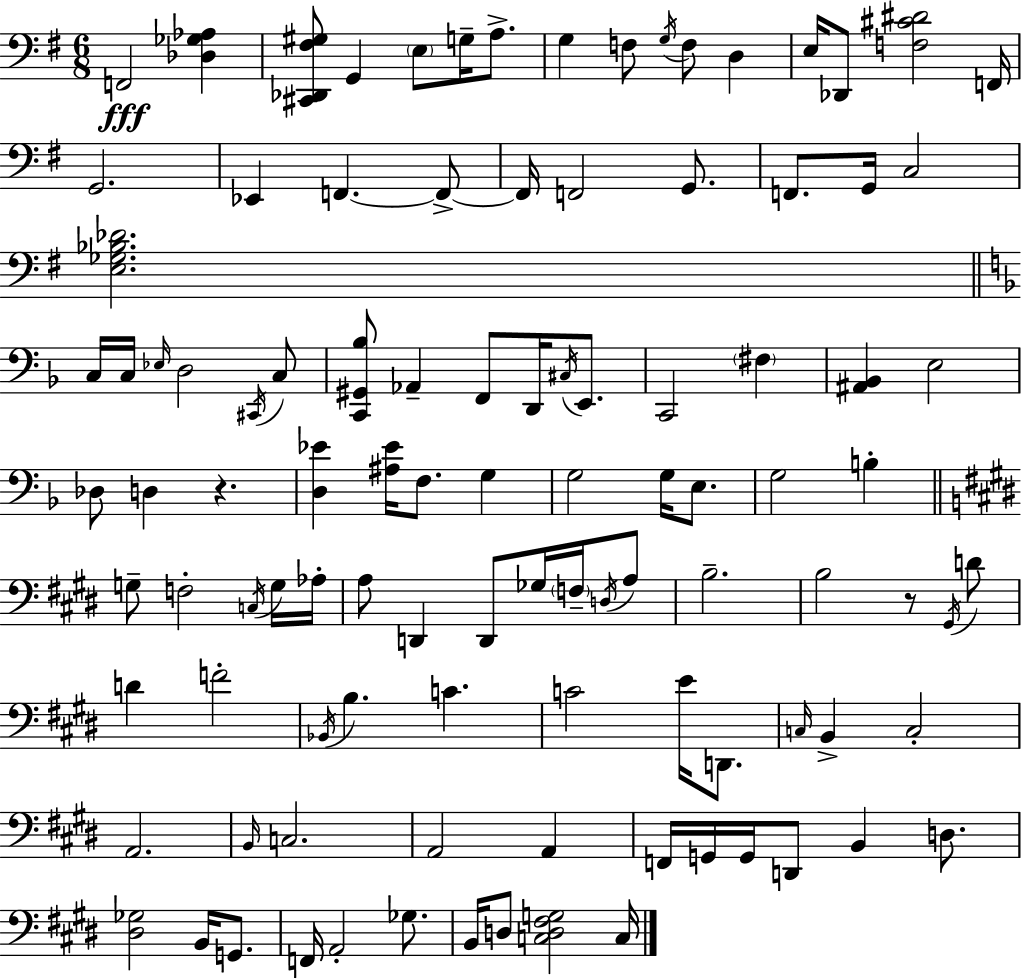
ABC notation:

X:1
T:
M:6/8
L:1/8
K:G clef=bass
!fff!=F,,4 [_D,_G,_A,]2 | [^C,,_D,,F,^G,] =G,,2 E, !tenuto!=G,/2 !accent!A,3/2 | G,2 =F, {/G,/2} =F, D,2 | E,/2 _D,, [=F,^C^D]4 =F,,/2 |
G,,6 | _E,,2 =F,,3- !accent!=F,,- | =F,,/2 =F,,4 G,,3/2 | =F,,3/2 G,,/2 C,4 |
[E,_G,_B,_D]6 ||
K:F clef=bass
C,/2 C,/2 {_E,/2} D,4 {/^C,,/2} =C, | [C,,^G,,B,] !tenuto!_A,,2 F,, D,,/2 {/^C,/2} E,,3/2 | C,,4 ^F,2 | [^A,,B,,]2 E,4 |
_D, =D,2 z3 | [D,_E]2 [^A,_E]/2 F,3/2 G,2 | G,4 G,/2 E,3/2 | G,4 .=B,2 ||
K:E clef=bass
!tenuto!=G, .=F,4 {/=C,/2} =G,/2 ._A,/2 | A, =D,,2 =D,, _G,/2 !tenuto!=F,/2 {/=D,/2} A, | !tenuto!B,6 | B,4 z {/G,,/2} =D |
=D2 .=F4 | {/_B,,/2} =B,3 =C3 | =C4 E/2 =D,,3/2 | {=C,/2} !accent!B,,2 .=C,4 |
A,,6 | {B,,/2} =C,6 | A,,4 A,,2 | =F,,/2 =G,,/2 =G,,/2 =D,, B,,2 =D,3/2 |
[D,_G,]4 B,,/2 =G,,3/2 | =F,,/2 .A,,4 _G,3/2 | B,,/2 =D, [=C,=D,F,=G,]4 =C,/2 |]